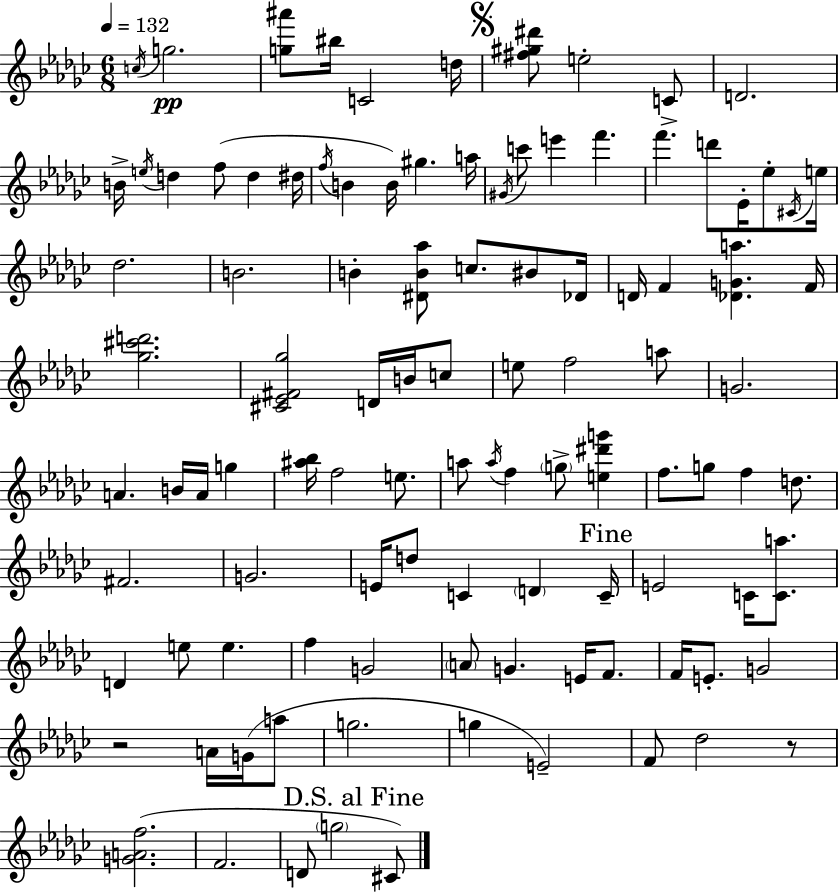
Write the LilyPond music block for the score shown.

{
  \clef treble
  \numericTimeSignature
  \time 6/8
  \key ees \minor
  \tempo 4 = 132
  \acciaccatura { c''16 }\pp g''2. | <g'' ais'''>8 bis''16 c'2 d''16 | \mark \markup { \musicglyph "scripts.segno" } <fis'' gis'' dis'''>8 e''2-. c'8-> | d'2. | \break b'16-> \acciaccatura { e''16 } d''4 f''8( d''4 dis''16 | \acciaccatura { f''16 } b'4 b'16) gis''4. a''16 | \acciaccatura { gis'16 } c'''8 e'''4 f'''4. | f'''4. d'''8 ees'16-. ees''8-. \acciaccatura { cis'16 } e''16 | \break des''2. | b'2. | b'4-. <dis' b' aes''>8 c''8. bis'8 des'16 | d'16 f'4 <des' g' a''>4. f'16 | \break <ges'' cis''' d'''>2. | <cis' ees' fis' ges''>2 d'16 b'16 c''8 | e''8 f''2 a''8 | g'2. | \break a'4. b'16 a'16 g''4 | <ais'' bes''>16 f''2 e''8. | a''8 \acciaccatura { a''16 } f''4 \parenthesize g''8-> <e'' dis''' g'''>4 | f''8. g''8 f''4 d''8. | \break fis'2. | g'2. | e'16 d''8 c'4 \parenthesize d'4 c'16-- | \once \override Score.RehearsalMark.break-visibility = #begin-of-line-invisible \once \override Score.RehearsalMark.self-alignment-X = #RIGHT \mark "Fine" e'2 c'16 <c' a''>8. | \break d'4 e''8 e''4. | f''4 g'2 | \parenthesize a'8 g'4. e'16 f'8. | f'16 e'8.-. g'2 | \break r2 a'16 g'16( a''8 | g''2. | g''4 e'2--) | f'8 des''2 r8 | \break <g' a' f''>2.( | f'2. | d'8 \parenthesize g''2 cis'8) | \once \override Score.RehearsalMark.break-visibility = #begin-of-line-invisible \once \override Score.RehearsalMark.self-alignment-X = #RIGHT \mark "D.S. al Fine" \bar "|."
}